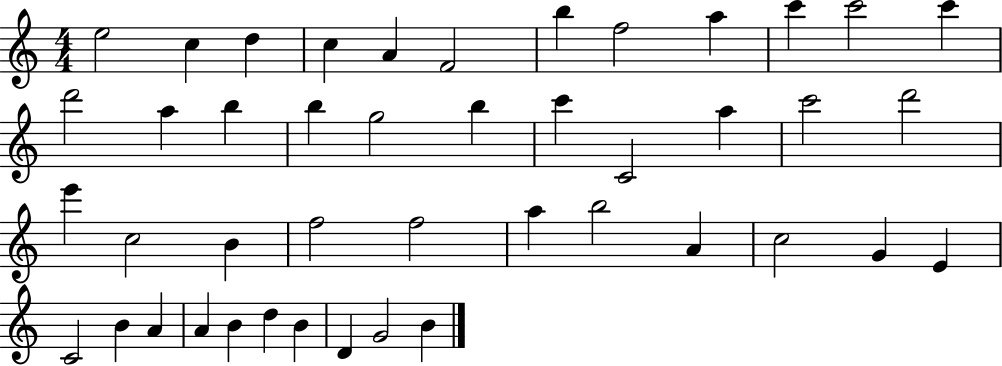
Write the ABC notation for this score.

X:1
T:
M:4/4
L:1/8
K:C
e4 c2 d2 | c2 A2 F4 | b2 f4 a2 | c'2 c'4 c'2 |
d'4 a2 b2 | b2 g4 b2 | c'2 C4 a2 | c'4 d'4 |
e'2 c4 B2 | f4 f4 | a2 b4 A2 | c4 G2 E2 |
C4 B2 A2 | A2 B2 d2 B2 | D2 G4 B2 |]